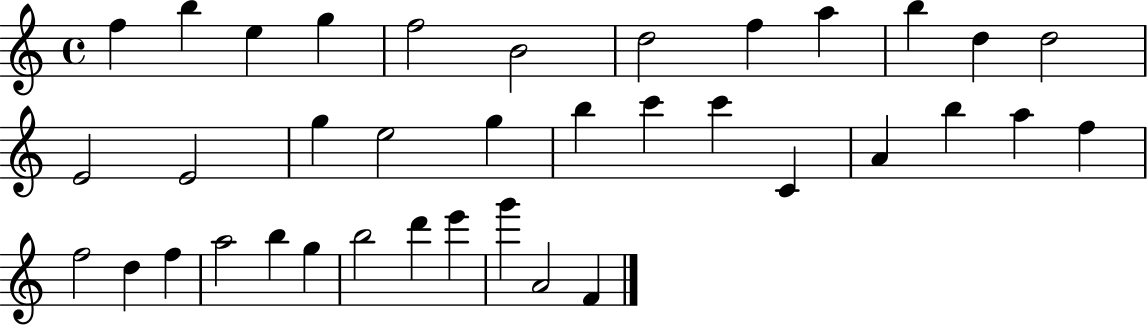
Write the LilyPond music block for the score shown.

{
  \clef treble
  \time 4/4
  \defaultTimeSignature
  \key c \major
  f''4 b''4 e''4 g''4 | f''2 b'2 | d''2 f''4 a''4 | b''4 d''4 d''2 | \break e'2 e'2 | g''4 e''2 g''4 | b''4 c'''4 c'''4 c'4 | a'4 b''4 a''4 f''4 | \break f''2 d''4 f''4 | a''2 b''4 g''4 | b''2 d'''4 e'''4 | g'''4 a'2 f'4 | \break \bar "|."
}